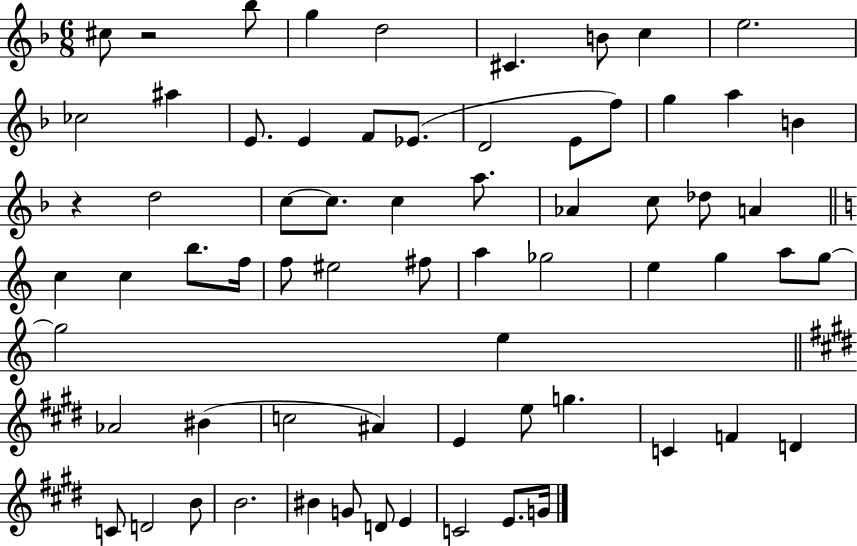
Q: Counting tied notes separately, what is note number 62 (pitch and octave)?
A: E4